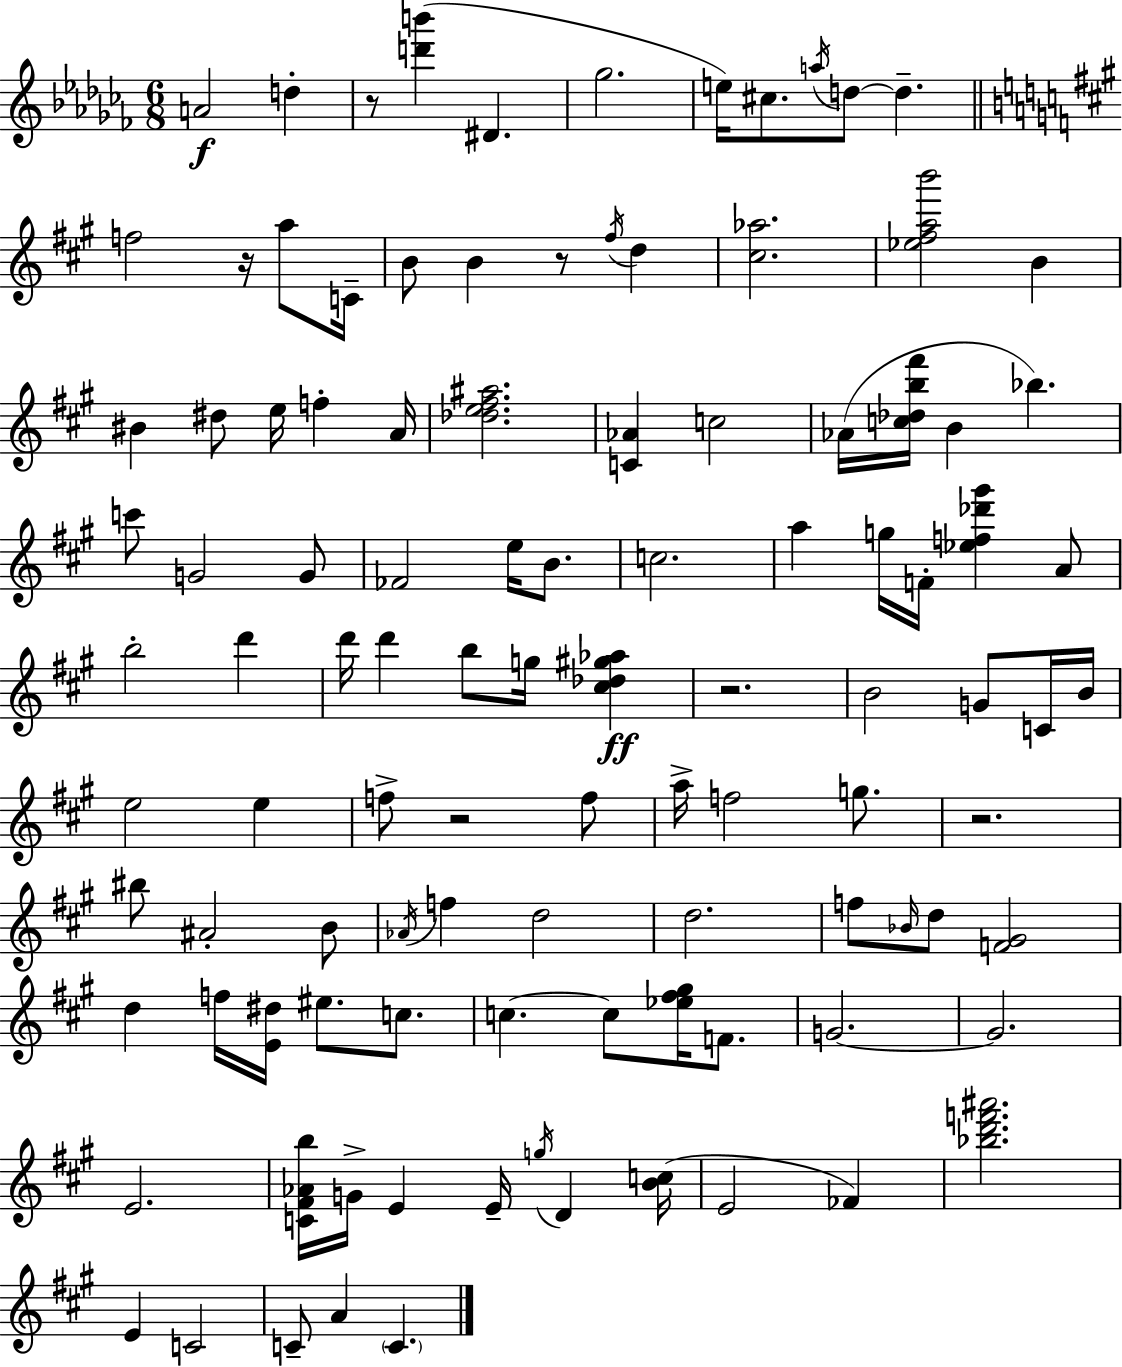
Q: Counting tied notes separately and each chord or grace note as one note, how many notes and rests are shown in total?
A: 106